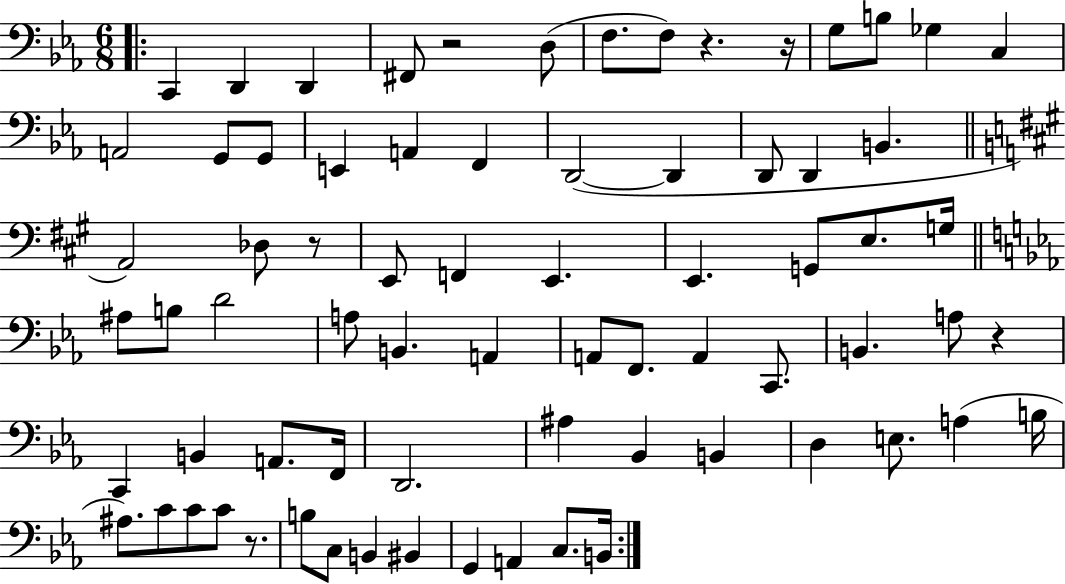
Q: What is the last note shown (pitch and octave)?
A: B2